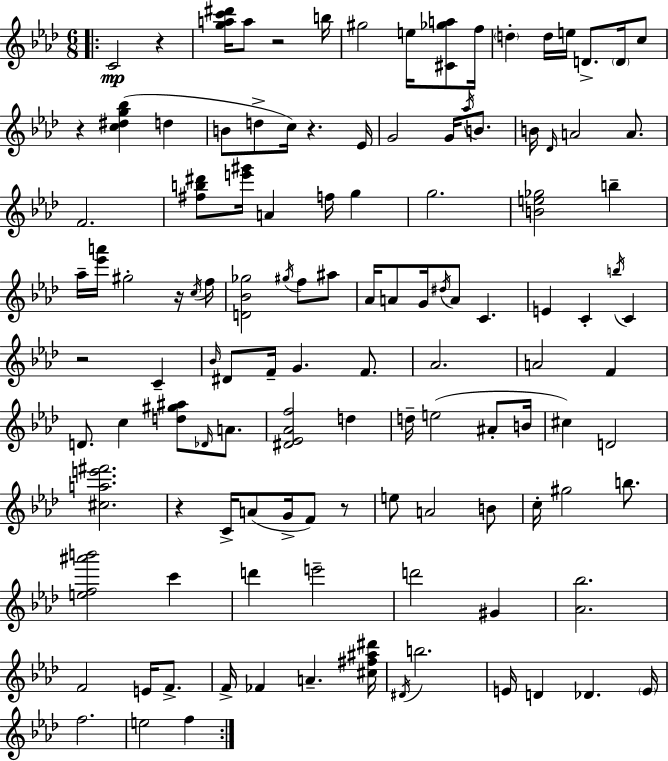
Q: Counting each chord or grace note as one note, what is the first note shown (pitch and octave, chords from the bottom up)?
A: C4